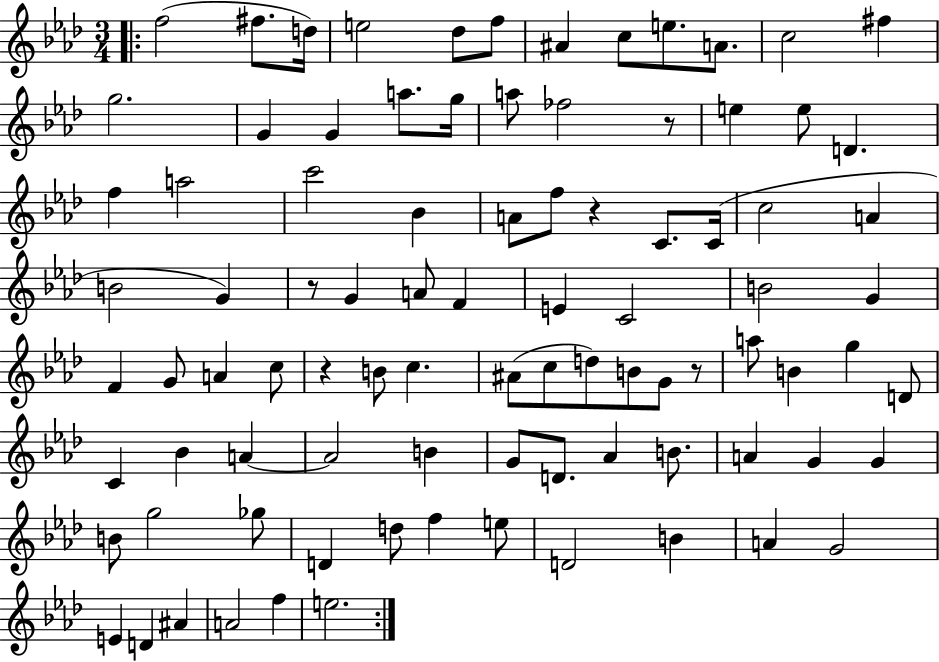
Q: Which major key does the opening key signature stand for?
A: Ab major